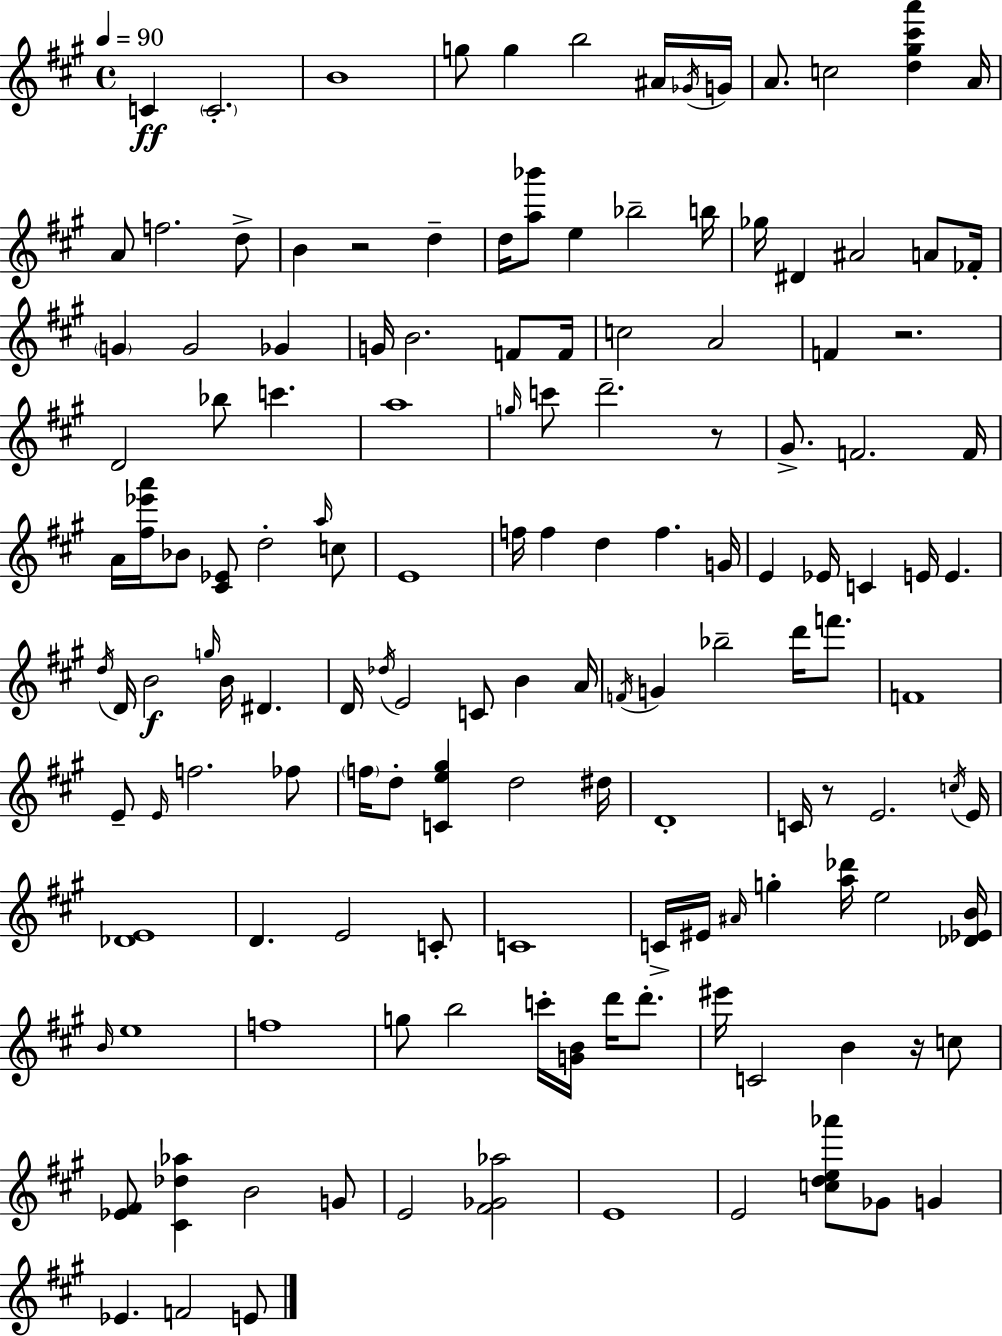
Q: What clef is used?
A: treble